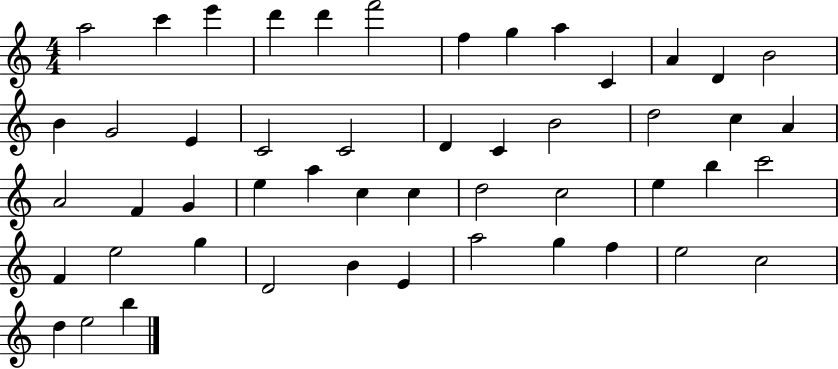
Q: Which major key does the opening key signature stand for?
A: C major